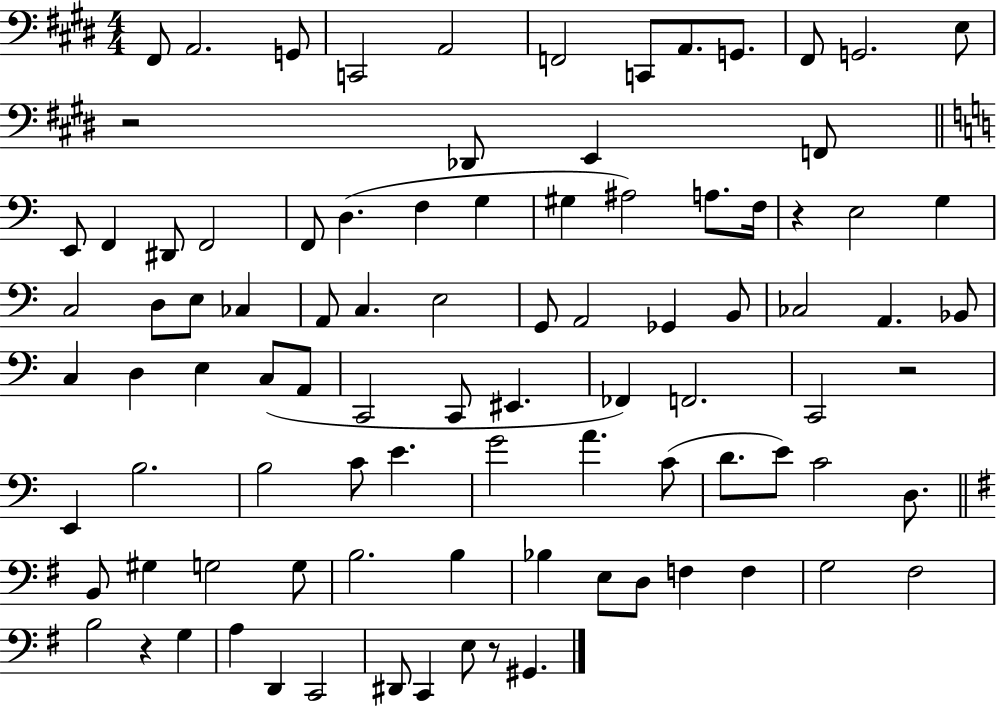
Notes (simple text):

F#2/e A2/h. G2/e C2/h A2/h F2/h C2/e A2/e. G2/e. F#2/e G2/h. E3/e R/h Db2/e E2/q F2/e E2/e F2/q D#2/e F2/h F2/e D3/q. F3/q G3/q G#3/q A#3/h A3/e. F3/s R/q E3/h G3/q C3/h D3/e E3/e Cb3/q A2/e C3/q. E3/h G2/e A2/h Gb2/q B2/e Cb3/h A2/q. Bb2/e C3/q D3/q E3/q C3/e A2/e C2/h C2/e E#2/q. Fb2/q F2/h. C2/h R/h E2/q B3/h. B3/h C4/e E4/q. G4/h A4/q. C4/e D4/e. E4/e C4/h D3/e. B2/e G#3/q G3/h G3/e B3/h. B3/q Bb3/q E3/e D3/e F3/q F3/q G3/h F#3/h B3/h R/q G3/q A3/q D2/q C2/h D#2/e C2/q E3/e R/e G#2/q.